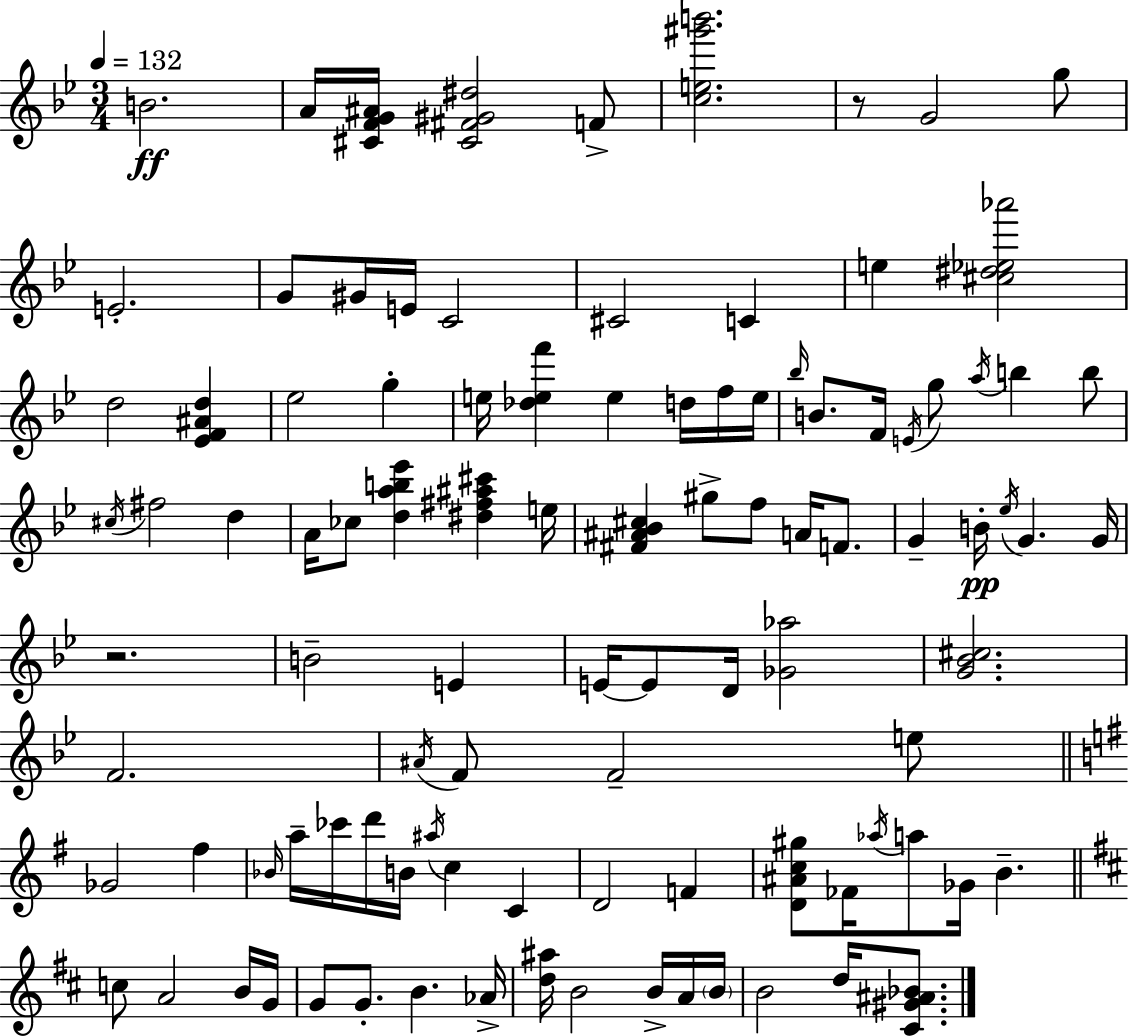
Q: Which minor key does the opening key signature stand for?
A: G minor